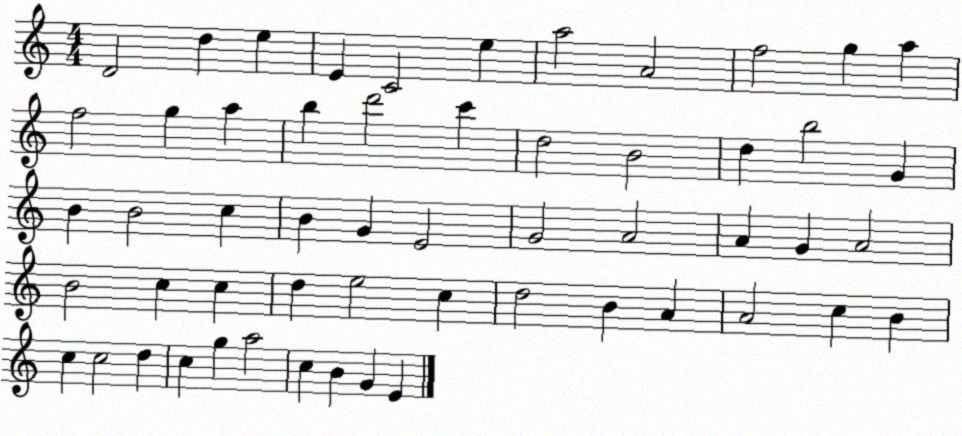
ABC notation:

X:1
T:
M:4/4
L:1/8
K:C
D4 d2 e2 | E2 C4 e2 | a4 A4 | f4 g2 a2 |
f4 g2 a2 | b2 d'4 c'2 | d4 B4 | d2 b4 G2 |
B2 B4 c2 | B2 G2 E4 | G4 A4 | A2 G2 A4 |
B4 c2 c2 | d2 e4 c2 | d4 B2 A2 | A4 c2 B2 |
c2 c4 d2 | c2 g2 a4 | c2 B2 G2 E2 |]